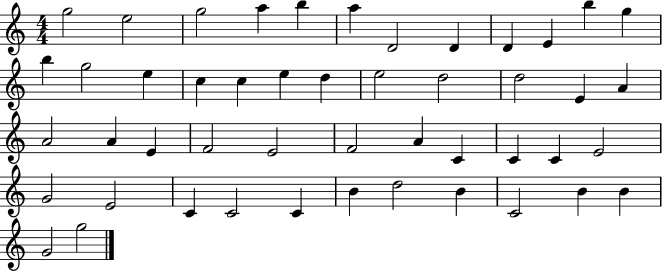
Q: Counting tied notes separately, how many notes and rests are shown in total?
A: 48